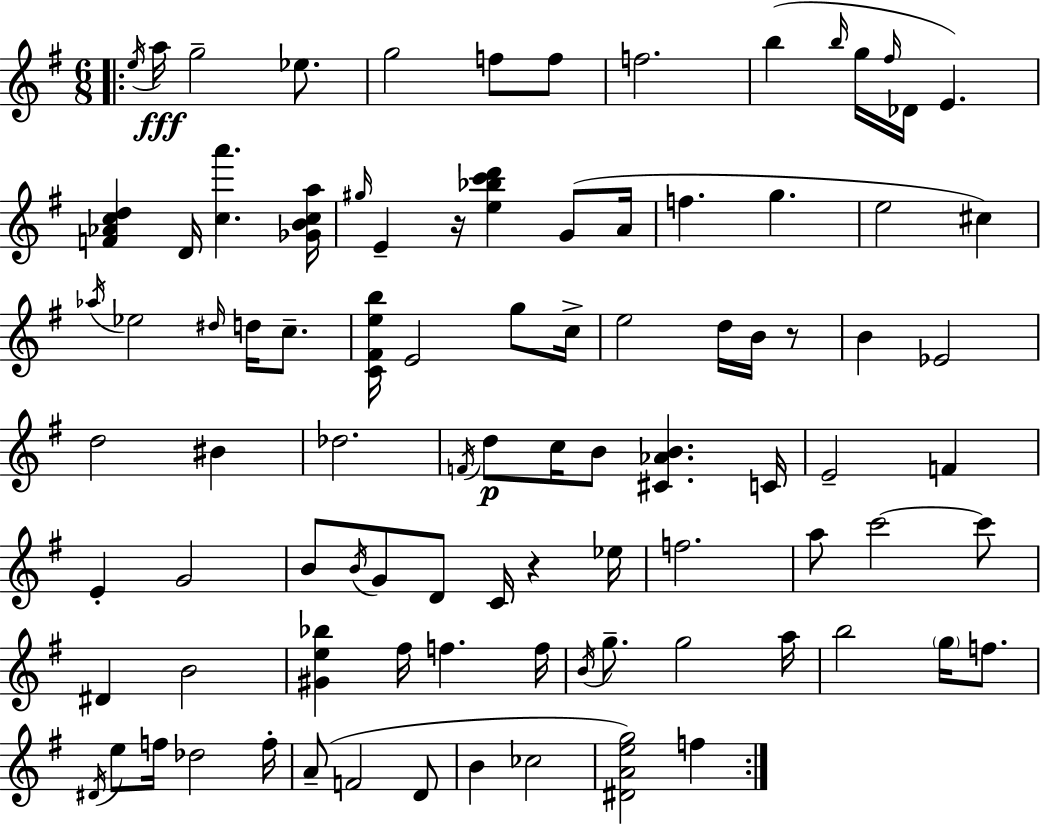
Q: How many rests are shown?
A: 3